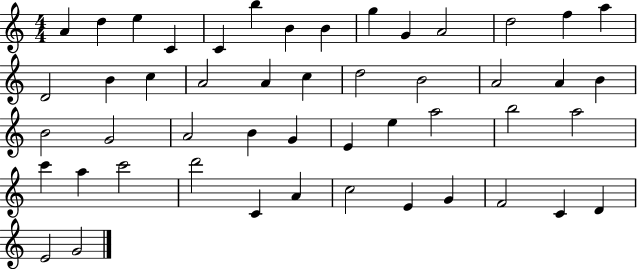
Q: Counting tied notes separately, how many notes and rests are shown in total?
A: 49